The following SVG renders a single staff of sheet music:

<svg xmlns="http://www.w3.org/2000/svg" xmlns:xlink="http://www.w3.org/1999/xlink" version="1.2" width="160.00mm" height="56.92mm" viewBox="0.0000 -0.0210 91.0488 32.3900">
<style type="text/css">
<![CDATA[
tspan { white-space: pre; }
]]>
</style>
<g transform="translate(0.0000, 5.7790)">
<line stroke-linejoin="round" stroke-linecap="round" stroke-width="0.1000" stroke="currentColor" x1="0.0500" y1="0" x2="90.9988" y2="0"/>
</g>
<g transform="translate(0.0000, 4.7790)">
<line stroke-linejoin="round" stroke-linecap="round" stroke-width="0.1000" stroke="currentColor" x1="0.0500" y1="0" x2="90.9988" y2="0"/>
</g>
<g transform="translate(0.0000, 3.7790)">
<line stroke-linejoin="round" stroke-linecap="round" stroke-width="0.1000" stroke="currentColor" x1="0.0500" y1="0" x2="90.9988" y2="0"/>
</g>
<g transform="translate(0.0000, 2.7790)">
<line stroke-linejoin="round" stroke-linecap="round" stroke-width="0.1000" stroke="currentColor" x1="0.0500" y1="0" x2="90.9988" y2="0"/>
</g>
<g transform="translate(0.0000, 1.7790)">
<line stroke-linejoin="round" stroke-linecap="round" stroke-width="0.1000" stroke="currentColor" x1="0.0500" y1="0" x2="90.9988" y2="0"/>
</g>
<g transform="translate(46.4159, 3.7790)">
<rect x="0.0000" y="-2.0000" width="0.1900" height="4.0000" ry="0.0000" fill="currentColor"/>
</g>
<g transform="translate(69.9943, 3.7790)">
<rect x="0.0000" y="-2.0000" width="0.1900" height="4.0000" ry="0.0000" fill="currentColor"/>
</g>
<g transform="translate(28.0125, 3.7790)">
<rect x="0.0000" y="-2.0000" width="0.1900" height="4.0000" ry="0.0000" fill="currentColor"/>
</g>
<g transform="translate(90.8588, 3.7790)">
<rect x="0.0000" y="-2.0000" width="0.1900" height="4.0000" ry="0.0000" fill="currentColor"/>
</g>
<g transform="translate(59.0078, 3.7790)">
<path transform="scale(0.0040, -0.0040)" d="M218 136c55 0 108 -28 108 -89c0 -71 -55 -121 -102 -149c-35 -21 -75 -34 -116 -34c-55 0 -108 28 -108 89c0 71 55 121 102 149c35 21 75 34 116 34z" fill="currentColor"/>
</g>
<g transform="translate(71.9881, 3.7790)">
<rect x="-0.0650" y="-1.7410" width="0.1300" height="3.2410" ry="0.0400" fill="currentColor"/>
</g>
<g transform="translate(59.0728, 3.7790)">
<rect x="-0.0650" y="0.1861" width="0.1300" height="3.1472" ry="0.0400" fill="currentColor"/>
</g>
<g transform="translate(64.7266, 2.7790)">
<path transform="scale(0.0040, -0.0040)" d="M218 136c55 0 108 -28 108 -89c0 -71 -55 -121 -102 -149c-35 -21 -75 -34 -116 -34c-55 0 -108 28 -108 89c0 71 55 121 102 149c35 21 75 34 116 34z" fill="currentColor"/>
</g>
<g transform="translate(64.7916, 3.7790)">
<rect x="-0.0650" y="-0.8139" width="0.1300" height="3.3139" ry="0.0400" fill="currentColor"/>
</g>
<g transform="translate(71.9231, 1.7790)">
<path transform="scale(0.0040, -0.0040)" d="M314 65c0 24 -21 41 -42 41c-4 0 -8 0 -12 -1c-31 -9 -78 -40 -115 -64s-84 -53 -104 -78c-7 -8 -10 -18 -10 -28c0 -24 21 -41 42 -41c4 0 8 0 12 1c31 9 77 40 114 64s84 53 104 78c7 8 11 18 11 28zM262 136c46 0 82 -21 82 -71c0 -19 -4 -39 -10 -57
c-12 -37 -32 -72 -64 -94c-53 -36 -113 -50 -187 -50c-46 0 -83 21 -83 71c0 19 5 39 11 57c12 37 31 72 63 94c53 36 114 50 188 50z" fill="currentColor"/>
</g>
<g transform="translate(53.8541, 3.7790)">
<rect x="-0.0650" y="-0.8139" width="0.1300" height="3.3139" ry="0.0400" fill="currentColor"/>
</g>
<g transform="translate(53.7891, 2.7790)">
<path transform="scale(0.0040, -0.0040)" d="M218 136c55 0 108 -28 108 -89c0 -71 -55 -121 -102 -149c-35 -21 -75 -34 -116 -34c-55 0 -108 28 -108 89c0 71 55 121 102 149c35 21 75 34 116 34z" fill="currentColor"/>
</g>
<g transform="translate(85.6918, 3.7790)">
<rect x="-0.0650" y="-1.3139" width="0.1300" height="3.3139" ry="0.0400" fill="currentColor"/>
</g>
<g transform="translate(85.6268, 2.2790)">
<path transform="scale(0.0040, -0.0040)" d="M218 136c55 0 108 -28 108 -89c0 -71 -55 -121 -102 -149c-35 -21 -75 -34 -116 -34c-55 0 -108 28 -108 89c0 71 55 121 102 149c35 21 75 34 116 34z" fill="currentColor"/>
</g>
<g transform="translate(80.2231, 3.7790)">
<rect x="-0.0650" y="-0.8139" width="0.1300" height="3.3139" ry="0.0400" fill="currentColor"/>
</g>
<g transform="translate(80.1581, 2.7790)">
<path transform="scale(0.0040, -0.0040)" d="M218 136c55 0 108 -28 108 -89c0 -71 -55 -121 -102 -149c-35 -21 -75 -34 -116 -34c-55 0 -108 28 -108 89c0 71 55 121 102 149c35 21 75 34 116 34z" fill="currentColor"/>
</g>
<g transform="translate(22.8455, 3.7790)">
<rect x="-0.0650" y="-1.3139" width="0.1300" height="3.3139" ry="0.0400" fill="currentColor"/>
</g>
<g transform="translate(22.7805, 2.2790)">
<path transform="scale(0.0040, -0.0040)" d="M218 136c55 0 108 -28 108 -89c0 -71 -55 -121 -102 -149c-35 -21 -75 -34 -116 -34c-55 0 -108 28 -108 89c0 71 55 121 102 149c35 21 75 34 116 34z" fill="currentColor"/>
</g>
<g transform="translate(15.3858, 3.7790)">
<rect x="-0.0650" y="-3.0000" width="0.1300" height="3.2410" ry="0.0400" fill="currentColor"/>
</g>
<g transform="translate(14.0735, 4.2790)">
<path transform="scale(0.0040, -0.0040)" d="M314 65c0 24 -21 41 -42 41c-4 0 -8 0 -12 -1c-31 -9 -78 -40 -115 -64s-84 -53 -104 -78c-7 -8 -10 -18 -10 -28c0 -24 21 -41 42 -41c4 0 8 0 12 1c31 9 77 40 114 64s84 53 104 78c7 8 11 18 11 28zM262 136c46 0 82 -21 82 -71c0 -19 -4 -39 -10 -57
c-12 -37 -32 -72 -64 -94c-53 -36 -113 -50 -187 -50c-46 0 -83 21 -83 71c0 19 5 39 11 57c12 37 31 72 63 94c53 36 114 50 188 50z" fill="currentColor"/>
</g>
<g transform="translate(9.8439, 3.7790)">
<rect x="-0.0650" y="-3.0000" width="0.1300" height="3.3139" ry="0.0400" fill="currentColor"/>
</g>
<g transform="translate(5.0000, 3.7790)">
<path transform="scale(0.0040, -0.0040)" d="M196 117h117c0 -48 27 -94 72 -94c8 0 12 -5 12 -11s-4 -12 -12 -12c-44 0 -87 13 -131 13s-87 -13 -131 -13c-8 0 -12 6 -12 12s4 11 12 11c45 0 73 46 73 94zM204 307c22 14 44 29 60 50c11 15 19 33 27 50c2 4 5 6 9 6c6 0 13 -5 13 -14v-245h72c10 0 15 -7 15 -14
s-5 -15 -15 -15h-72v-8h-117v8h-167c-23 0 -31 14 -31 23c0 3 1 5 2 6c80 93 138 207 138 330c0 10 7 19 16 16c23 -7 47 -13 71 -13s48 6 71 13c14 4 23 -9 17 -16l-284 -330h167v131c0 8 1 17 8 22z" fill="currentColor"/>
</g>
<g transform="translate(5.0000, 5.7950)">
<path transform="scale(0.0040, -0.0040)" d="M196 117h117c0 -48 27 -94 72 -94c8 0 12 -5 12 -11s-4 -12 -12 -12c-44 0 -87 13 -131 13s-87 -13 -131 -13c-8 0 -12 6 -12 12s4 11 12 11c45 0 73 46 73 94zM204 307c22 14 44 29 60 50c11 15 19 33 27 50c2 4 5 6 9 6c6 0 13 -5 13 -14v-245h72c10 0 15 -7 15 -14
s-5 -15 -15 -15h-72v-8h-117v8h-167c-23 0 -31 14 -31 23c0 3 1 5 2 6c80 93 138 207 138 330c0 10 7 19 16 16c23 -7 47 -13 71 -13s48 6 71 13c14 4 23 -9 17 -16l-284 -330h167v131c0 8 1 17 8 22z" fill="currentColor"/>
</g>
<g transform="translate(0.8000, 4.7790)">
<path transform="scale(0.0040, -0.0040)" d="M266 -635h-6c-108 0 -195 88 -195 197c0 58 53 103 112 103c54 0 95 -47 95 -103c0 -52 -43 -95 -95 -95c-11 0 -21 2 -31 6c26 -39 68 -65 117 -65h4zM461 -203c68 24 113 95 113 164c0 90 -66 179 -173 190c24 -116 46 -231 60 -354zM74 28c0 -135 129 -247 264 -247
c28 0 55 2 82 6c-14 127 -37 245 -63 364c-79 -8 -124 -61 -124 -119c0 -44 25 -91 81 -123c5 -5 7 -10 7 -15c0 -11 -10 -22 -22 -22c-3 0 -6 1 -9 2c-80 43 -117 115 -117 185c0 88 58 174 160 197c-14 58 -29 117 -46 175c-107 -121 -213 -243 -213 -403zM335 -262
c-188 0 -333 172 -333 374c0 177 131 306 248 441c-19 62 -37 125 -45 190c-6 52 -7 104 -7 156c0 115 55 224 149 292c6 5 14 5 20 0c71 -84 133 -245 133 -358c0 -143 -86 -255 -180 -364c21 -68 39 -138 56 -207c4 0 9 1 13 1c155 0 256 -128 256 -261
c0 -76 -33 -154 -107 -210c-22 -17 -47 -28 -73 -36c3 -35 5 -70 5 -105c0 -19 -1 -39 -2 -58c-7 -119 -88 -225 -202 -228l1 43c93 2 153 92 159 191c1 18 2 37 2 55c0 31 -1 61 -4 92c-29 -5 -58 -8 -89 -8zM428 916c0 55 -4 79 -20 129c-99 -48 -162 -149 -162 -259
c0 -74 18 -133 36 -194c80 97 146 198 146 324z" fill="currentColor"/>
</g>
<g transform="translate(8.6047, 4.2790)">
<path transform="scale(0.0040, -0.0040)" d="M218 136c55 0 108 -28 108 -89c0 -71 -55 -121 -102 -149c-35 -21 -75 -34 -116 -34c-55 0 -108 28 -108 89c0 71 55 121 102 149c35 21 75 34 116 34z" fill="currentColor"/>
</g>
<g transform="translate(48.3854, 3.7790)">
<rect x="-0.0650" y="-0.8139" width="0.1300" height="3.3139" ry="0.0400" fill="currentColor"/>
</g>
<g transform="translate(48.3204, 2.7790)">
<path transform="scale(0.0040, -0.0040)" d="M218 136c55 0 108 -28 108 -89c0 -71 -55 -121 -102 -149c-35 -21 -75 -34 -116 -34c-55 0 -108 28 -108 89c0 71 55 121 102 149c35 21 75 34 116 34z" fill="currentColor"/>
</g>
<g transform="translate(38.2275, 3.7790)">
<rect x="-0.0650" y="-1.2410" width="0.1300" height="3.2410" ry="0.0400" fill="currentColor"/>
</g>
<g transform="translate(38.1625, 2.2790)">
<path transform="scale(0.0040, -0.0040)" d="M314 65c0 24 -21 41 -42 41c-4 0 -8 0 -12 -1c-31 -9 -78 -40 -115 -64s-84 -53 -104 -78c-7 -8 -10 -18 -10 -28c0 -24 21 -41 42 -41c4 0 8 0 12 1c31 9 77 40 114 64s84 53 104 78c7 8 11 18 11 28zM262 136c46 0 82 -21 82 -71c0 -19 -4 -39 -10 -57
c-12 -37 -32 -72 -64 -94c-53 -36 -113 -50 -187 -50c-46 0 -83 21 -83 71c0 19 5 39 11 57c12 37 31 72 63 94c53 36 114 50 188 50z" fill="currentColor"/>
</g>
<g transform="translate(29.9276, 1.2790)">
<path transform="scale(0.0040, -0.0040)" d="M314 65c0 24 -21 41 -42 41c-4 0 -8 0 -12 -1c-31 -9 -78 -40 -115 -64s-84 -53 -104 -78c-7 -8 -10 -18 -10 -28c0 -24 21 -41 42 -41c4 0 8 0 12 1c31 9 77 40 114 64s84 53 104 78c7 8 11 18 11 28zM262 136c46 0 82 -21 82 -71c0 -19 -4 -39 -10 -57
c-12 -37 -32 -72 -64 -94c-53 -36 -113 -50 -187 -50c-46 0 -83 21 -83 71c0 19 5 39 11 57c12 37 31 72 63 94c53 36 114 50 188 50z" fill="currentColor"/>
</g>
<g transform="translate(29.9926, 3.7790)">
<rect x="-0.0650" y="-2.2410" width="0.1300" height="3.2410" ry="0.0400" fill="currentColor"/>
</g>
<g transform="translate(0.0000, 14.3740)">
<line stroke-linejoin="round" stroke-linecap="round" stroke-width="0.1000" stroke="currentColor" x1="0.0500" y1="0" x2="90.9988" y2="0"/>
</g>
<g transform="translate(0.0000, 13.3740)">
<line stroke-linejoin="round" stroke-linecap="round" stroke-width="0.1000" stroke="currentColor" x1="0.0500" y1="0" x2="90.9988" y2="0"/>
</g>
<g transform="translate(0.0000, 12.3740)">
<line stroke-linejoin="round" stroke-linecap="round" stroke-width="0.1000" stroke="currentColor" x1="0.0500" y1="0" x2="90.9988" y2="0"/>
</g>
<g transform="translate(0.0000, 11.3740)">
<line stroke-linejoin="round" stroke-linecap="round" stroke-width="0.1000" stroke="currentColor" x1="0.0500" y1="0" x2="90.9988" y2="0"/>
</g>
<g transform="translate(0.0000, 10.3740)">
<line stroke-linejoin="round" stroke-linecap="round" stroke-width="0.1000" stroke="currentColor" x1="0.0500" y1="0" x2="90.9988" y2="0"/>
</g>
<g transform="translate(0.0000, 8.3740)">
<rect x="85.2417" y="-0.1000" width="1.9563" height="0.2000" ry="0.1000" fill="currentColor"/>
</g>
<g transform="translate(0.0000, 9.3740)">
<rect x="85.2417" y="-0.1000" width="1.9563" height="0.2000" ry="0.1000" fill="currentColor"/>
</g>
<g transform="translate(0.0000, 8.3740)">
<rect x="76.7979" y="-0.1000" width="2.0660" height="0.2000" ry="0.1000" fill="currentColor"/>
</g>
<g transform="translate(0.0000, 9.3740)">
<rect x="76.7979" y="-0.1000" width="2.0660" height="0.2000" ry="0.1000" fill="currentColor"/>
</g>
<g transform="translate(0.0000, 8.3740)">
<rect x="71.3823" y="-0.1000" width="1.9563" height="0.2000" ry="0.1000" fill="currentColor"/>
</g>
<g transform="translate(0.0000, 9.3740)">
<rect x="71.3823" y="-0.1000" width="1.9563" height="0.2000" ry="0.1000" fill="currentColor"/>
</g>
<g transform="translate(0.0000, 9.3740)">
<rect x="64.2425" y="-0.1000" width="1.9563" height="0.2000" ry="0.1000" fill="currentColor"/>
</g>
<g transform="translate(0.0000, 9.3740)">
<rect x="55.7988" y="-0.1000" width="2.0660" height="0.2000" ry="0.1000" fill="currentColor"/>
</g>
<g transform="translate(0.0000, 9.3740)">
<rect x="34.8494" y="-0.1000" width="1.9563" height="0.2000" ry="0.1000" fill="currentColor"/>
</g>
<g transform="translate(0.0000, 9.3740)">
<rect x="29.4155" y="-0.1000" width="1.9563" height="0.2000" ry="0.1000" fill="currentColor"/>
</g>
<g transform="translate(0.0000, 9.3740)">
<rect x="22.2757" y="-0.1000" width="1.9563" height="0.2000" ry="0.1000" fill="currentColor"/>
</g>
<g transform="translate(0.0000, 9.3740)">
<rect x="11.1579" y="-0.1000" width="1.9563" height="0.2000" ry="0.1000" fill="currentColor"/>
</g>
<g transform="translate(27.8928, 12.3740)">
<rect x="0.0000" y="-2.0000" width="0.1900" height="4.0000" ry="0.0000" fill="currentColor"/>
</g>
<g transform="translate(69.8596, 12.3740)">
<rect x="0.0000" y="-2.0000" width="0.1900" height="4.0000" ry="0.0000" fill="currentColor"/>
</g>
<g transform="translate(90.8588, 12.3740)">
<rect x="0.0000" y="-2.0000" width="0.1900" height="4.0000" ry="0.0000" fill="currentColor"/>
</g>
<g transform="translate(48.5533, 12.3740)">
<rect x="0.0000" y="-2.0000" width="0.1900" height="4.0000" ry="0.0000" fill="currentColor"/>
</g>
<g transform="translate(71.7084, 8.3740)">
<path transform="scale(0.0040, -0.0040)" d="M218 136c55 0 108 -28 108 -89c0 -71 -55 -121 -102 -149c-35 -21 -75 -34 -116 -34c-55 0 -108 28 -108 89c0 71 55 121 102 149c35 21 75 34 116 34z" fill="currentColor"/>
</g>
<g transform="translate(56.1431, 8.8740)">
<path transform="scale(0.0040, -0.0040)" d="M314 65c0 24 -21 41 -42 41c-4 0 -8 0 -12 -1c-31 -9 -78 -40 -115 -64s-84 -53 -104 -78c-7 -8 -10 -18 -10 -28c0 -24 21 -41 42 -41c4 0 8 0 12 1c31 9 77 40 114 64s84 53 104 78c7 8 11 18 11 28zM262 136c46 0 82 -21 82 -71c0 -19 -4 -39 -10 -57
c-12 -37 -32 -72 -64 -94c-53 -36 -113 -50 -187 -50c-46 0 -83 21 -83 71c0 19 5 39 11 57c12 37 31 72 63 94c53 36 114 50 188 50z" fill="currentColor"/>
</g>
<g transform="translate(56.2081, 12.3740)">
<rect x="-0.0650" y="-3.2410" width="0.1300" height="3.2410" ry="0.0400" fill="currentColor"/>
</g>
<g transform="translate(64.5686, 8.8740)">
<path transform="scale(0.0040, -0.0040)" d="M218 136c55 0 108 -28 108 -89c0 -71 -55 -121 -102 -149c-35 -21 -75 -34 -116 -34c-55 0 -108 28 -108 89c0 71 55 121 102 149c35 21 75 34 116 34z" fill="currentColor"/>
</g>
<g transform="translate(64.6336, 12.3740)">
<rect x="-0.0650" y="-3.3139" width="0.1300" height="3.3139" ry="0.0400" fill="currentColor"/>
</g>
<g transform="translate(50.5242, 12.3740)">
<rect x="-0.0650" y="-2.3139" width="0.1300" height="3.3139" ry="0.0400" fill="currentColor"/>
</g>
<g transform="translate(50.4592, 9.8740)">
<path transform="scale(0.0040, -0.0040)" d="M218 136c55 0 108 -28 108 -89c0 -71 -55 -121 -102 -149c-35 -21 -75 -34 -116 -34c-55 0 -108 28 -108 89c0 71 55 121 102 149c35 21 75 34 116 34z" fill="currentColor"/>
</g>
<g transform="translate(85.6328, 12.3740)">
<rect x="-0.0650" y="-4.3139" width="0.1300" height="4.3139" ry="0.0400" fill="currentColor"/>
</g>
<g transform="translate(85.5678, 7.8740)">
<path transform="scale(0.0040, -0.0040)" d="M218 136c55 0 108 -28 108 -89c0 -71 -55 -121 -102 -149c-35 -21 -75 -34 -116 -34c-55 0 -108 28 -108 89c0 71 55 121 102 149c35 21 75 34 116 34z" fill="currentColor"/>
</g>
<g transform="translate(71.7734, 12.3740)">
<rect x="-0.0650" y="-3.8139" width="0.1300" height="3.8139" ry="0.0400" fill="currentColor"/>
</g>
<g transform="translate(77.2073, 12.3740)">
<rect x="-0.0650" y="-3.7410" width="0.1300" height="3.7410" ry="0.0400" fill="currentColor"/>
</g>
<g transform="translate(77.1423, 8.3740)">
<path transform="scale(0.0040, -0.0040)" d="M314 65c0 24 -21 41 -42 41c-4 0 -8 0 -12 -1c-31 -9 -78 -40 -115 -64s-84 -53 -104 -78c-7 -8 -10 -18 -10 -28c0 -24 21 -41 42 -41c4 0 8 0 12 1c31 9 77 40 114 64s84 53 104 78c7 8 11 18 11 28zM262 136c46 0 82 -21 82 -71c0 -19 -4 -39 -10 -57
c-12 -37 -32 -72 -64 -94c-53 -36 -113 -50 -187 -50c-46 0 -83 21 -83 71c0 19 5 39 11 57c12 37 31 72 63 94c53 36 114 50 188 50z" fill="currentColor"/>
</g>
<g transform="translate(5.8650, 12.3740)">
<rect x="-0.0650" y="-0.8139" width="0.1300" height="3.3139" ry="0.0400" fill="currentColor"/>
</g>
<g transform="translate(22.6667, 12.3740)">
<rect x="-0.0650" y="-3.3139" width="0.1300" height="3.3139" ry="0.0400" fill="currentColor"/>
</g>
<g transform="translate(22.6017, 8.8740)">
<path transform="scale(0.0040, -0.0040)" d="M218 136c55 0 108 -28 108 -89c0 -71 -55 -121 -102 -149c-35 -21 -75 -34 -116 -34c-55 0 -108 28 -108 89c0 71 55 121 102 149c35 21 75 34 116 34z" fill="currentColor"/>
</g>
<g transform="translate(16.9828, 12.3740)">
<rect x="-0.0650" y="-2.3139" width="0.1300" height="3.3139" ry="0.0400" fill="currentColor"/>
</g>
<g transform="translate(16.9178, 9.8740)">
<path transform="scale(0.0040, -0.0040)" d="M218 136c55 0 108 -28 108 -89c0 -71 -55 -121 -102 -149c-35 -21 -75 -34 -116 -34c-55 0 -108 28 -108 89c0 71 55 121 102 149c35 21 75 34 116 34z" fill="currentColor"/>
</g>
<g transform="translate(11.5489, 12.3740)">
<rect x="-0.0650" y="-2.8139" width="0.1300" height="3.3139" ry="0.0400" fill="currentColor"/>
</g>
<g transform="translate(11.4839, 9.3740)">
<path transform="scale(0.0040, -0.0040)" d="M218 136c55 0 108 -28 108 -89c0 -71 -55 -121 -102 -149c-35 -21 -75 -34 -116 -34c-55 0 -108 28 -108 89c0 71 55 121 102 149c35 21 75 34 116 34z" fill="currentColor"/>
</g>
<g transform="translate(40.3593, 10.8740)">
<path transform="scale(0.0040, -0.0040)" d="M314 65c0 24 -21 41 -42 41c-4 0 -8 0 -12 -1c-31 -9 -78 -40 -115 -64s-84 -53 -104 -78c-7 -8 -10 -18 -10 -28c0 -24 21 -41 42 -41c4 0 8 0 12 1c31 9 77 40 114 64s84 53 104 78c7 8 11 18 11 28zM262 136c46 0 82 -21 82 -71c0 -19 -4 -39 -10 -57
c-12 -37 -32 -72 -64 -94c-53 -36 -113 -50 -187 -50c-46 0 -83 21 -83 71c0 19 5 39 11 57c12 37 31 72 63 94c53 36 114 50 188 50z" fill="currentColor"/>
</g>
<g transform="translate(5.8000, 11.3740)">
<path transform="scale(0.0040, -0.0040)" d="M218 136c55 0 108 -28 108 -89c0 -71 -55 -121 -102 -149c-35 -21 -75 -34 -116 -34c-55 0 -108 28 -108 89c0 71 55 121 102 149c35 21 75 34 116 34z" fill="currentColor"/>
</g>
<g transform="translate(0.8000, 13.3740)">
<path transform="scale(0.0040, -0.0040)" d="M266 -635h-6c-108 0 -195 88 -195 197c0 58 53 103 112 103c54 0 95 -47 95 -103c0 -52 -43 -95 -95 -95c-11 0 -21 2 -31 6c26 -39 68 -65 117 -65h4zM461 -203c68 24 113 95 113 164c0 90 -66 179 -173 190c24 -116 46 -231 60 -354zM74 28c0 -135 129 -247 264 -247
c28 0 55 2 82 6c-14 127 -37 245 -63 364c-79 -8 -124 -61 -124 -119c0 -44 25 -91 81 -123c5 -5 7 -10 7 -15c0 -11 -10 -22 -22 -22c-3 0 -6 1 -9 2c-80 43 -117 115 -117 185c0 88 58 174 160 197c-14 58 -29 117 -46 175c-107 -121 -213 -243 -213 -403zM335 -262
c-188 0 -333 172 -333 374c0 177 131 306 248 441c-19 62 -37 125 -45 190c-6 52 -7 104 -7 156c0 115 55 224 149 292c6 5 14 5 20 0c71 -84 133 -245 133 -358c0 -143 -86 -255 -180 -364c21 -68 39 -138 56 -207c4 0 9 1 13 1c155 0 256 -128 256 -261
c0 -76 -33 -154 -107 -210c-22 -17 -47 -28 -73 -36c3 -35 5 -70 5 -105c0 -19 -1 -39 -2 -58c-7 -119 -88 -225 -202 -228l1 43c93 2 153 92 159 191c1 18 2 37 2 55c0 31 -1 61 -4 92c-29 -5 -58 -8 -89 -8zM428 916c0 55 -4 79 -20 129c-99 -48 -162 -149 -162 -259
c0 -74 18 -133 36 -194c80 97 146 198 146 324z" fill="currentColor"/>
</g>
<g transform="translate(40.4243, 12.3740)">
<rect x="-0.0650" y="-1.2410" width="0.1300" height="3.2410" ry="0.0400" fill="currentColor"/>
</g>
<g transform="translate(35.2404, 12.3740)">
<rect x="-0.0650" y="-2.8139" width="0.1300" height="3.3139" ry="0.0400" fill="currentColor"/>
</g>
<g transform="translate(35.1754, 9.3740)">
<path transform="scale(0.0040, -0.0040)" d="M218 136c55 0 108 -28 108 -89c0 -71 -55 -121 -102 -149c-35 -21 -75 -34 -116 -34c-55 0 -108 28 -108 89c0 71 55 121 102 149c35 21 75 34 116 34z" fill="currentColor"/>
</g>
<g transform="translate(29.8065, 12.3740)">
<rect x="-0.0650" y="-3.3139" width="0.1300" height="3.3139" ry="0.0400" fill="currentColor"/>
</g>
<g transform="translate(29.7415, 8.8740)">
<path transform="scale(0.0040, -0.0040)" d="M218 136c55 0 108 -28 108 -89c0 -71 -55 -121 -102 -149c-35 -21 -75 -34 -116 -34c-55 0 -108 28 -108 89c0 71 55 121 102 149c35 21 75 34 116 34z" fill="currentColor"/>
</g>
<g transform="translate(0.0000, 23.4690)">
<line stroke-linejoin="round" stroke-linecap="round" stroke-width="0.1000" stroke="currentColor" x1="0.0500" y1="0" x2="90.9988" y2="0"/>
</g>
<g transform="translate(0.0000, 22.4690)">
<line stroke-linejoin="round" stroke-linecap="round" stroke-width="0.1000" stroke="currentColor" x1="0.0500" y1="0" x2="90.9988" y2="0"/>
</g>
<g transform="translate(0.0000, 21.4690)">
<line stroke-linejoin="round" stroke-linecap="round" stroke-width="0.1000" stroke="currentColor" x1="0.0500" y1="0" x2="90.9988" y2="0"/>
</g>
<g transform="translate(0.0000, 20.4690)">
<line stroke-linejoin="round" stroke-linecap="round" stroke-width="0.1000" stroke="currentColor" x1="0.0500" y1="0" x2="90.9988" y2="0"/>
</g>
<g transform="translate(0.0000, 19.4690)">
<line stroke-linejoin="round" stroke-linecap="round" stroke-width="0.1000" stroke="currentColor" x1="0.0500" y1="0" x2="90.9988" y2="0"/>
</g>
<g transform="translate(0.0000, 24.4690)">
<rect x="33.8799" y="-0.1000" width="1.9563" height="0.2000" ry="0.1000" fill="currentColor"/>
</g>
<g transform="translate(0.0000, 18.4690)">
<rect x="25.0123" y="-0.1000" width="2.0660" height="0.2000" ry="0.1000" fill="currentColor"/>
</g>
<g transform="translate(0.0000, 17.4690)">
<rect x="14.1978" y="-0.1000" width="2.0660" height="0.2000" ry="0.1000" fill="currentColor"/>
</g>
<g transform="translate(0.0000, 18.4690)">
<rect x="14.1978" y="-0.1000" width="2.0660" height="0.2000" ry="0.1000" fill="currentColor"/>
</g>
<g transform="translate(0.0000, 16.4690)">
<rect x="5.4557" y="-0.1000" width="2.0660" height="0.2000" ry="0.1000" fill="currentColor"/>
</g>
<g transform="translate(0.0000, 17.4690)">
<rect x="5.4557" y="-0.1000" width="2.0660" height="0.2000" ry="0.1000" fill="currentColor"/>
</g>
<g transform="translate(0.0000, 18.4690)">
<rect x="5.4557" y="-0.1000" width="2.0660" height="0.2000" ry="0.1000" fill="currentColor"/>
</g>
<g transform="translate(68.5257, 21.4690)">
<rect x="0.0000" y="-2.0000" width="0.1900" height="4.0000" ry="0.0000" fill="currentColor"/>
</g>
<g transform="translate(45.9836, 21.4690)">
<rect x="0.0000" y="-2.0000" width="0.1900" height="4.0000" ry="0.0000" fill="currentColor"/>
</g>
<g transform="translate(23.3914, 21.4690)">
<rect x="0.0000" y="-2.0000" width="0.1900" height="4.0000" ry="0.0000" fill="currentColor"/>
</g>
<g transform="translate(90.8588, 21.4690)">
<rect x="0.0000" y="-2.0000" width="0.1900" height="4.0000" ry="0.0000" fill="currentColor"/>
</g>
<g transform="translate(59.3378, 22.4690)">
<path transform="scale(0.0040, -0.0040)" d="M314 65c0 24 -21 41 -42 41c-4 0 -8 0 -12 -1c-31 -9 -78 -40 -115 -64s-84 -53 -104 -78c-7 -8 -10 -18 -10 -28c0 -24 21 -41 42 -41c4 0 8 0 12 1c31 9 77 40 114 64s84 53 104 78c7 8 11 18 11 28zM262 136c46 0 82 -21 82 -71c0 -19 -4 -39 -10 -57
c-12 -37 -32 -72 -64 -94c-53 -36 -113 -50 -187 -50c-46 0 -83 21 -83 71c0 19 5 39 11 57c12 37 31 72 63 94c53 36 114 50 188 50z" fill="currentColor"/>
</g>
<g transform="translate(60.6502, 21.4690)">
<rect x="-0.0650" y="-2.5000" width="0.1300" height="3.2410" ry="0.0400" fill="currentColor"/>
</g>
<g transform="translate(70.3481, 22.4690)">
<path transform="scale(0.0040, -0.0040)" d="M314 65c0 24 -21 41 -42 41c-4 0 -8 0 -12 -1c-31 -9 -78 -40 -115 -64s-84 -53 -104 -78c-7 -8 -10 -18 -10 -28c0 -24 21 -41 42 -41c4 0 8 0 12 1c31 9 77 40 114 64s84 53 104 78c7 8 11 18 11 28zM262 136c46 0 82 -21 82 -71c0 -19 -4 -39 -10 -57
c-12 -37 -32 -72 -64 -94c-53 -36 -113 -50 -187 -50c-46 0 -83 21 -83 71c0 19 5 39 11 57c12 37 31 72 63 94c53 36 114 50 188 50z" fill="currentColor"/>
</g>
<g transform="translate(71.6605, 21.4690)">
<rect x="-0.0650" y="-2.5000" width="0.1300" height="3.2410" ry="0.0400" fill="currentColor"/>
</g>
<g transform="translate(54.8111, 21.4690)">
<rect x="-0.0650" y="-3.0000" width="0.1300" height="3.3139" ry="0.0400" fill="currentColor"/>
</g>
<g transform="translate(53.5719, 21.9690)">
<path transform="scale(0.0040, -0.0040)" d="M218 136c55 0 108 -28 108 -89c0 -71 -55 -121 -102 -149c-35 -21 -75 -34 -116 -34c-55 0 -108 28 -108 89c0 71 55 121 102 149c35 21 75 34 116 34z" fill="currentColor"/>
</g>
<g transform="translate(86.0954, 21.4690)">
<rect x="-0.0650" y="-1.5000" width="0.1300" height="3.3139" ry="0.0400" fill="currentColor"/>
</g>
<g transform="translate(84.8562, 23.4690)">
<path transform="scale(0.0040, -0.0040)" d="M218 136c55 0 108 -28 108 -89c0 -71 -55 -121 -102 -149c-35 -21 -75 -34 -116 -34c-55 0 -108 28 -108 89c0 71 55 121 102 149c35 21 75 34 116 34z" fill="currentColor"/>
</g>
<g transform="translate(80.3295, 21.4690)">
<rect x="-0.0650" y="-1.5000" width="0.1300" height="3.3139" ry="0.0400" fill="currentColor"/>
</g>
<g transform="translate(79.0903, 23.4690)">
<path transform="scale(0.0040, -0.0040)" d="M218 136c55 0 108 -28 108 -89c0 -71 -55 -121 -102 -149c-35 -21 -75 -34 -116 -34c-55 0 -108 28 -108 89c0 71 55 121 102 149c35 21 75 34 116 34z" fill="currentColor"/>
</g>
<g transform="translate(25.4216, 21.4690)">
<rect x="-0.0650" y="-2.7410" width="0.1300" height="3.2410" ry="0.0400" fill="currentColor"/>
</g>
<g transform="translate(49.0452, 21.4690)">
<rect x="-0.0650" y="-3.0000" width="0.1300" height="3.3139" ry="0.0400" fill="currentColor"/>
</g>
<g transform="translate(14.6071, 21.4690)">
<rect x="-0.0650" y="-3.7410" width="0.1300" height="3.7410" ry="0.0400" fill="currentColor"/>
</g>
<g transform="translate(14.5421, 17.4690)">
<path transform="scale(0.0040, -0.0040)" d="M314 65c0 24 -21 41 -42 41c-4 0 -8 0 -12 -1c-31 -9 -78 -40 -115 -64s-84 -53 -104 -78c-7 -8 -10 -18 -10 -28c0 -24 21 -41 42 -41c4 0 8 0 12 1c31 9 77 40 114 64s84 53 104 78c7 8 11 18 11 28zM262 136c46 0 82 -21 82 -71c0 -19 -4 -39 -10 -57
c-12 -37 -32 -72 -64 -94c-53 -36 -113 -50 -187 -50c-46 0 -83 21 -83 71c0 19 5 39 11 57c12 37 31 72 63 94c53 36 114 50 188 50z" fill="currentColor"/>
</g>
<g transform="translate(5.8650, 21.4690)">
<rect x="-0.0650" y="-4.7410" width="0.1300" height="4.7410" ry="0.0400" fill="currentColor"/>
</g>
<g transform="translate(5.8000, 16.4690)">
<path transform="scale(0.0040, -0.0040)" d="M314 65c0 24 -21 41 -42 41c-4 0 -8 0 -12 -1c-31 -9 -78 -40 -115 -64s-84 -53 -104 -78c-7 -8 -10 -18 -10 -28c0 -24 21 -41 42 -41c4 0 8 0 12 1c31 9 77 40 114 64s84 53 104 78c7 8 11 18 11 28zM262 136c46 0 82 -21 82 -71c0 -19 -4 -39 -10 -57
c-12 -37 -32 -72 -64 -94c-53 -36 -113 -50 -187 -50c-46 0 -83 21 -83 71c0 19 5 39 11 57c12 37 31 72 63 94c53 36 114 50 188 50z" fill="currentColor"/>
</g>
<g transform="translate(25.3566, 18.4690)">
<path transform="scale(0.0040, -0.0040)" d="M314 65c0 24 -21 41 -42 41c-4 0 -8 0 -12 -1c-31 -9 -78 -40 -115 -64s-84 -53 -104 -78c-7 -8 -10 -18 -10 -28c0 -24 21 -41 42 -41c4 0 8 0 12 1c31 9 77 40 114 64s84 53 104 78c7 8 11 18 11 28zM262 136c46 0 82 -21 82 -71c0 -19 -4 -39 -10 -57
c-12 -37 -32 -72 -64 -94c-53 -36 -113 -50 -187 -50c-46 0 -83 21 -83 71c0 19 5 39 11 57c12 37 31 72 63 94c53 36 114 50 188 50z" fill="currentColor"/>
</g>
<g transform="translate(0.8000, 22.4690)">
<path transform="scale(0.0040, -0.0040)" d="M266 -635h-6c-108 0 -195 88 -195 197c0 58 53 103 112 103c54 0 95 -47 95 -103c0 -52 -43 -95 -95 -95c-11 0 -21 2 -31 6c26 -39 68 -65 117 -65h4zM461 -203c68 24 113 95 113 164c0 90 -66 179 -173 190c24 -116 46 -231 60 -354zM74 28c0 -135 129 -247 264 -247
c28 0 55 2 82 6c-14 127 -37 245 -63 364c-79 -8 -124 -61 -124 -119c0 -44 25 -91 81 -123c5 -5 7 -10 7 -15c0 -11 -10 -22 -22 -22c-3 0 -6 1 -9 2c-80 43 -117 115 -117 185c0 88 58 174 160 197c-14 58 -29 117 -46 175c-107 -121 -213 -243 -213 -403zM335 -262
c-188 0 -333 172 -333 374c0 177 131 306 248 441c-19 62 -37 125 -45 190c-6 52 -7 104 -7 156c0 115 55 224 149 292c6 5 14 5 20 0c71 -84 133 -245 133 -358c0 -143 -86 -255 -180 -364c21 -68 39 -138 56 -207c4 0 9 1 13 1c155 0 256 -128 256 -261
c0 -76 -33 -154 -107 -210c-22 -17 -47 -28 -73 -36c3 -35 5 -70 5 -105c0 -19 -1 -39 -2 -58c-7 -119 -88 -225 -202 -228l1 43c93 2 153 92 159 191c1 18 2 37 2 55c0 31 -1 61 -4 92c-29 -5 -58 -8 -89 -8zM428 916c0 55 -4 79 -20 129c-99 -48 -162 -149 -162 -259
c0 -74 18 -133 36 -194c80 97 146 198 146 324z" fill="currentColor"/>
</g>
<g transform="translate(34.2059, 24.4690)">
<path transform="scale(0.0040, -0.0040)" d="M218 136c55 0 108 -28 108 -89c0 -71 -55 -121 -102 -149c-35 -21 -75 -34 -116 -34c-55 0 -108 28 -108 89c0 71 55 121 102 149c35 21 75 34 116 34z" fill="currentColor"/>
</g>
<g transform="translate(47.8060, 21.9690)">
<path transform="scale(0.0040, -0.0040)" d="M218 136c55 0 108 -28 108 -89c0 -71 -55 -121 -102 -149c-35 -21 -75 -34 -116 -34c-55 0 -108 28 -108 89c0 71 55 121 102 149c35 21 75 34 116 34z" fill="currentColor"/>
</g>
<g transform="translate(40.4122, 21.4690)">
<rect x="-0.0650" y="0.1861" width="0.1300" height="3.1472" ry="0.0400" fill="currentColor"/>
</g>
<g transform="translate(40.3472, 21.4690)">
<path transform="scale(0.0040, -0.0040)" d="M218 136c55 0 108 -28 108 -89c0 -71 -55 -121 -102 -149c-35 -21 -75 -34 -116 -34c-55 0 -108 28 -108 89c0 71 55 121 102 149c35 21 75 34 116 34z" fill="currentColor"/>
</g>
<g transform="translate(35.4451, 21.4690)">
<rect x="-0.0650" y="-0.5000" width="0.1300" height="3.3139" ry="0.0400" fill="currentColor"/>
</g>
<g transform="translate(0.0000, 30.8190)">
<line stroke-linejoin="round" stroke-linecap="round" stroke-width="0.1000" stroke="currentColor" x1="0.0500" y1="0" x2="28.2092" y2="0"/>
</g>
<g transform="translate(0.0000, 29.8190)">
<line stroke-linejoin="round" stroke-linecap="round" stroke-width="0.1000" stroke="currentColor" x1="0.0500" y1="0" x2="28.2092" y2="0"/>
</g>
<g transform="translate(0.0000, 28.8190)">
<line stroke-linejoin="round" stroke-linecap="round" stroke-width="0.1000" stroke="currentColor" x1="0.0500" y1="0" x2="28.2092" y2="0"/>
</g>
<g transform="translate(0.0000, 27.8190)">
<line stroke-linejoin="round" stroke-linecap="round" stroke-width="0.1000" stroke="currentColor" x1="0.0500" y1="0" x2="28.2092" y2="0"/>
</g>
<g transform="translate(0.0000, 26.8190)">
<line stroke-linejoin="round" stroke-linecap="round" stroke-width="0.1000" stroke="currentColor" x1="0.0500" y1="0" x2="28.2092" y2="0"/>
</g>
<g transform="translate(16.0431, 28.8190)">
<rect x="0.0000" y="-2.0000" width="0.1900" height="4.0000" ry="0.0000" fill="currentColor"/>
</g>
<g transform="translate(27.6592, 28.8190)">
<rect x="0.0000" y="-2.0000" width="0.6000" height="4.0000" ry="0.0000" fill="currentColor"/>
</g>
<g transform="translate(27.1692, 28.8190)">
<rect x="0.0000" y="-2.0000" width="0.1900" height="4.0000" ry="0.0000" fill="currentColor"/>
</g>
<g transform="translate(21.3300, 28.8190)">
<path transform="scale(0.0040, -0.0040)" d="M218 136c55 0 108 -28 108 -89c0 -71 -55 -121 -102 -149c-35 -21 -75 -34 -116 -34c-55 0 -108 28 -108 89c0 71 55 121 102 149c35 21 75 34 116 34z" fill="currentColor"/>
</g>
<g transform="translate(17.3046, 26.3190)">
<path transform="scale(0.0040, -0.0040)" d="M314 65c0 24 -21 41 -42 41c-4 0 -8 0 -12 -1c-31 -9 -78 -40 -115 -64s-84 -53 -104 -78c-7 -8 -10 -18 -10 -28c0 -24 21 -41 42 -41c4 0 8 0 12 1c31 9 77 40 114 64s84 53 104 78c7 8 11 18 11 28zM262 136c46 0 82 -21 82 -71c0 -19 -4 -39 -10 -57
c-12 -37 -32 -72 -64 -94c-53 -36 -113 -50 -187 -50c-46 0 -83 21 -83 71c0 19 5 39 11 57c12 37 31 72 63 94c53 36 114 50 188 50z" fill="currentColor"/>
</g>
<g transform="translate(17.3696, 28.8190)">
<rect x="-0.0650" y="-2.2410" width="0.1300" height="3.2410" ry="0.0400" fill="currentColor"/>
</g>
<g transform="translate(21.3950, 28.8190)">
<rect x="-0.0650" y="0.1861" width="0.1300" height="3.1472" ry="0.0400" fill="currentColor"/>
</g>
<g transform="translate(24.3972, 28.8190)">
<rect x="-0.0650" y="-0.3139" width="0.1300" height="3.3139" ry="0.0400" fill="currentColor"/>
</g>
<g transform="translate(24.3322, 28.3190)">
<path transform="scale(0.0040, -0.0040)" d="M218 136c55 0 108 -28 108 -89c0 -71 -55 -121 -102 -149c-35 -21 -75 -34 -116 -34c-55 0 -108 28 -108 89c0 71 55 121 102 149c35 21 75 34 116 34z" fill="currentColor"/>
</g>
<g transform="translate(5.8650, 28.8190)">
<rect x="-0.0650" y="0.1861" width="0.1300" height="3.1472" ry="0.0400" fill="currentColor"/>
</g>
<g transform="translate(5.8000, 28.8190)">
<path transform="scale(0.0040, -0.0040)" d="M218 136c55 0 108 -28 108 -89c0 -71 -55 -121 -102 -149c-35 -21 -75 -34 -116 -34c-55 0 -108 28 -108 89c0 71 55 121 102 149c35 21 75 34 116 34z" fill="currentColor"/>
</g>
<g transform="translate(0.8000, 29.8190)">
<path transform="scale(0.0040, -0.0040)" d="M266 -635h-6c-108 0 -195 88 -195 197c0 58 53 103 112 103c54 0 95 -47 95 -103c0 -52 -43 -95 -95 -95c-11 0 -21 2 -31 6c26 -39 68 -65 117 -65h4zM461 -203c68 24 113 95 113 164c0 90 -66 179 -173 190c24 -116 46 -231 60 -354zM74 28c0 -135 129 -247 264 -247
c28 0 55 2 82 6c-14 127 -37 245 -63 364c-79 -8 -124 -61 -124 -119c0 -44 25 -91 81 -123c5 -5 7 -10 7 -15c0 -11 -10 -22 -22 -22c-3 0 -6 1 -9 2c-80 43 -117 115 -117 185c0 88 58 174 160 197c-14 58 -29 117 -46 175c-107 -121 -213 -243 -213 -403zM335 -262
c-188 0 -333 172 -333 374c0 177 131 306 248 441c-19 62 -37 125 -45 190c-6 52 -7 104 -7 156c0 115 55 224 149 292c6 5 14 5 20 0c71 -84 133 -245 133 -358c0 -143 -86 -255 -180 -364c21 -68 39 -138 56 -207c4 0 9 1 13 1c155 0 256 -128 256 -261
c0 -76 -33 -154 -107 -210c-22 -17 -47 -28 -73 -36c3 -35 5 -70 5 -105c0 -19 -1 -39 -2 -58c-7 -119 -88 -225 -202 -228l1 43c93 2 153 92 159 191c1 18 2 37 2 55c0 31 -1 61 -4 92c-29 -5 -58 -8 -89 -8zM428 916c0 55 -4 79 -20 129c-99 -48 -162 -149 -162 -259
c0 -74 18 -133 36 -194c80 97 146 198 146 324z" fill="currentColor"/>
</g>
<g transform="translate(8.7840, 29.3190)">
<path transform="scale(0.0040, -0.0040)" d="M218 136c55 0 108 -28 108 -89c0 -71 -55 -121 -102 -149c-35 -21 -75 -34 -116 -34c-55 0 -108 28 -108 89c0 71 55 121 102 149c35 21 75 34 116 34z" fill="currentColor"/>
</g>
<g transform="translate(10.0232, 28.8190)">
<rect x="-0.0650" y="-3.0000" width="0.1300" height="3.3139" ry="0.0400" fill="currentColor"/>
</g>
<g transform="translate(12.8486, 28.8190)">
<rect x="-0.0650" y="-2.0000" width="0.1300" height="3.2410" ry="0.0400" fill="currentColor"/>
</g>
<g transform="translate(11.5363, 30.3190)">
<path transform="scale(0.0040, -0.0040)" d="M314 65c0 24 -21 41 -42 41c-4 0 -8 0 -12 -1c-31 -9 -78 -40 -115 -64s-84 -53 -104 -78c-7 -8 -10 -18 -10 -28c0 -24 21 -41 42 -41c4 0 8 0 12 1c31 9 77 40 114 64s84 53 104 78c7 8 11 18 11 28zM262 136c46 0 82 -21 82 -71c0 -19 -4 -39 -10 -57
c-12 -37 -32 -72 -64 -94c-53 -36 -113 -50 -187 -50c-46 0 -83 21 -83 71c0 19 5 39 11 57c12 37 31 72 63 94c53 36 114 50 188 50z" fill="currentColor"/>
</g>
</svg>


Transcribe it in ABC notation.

X:1
T:
M:4/4
L:1/8
K:C
A2 A4 e2 | g4 e4 | d2 d2 B2 d2 | f4 d2 e2 |
d2 a2 g2 b2 | b2 a2 e4 | g2 b4 b2 | c'2 c'4 d'2 |
e'4 c'4 | a4 C2 B2 | A2 A2 G4 | G4 E2 E2 |
B2 A2 F4 | g4 B2 c2 |]